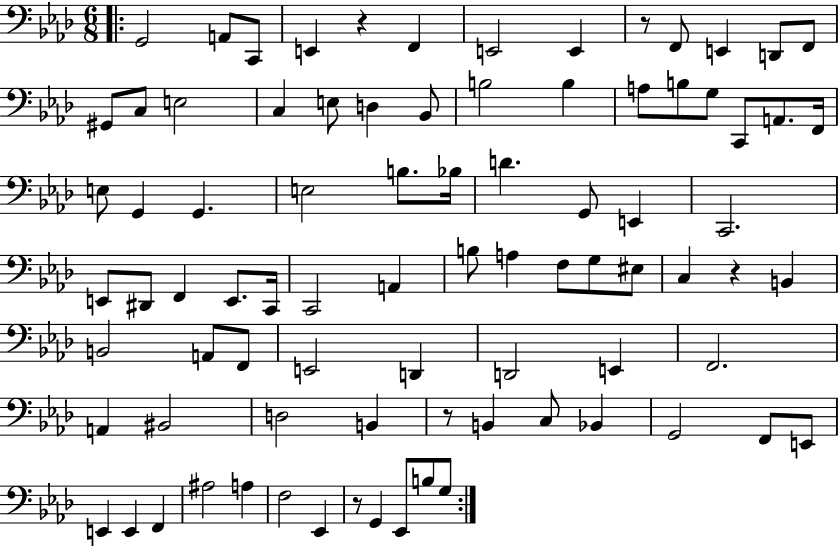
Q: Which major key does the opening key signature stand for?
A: Ab major